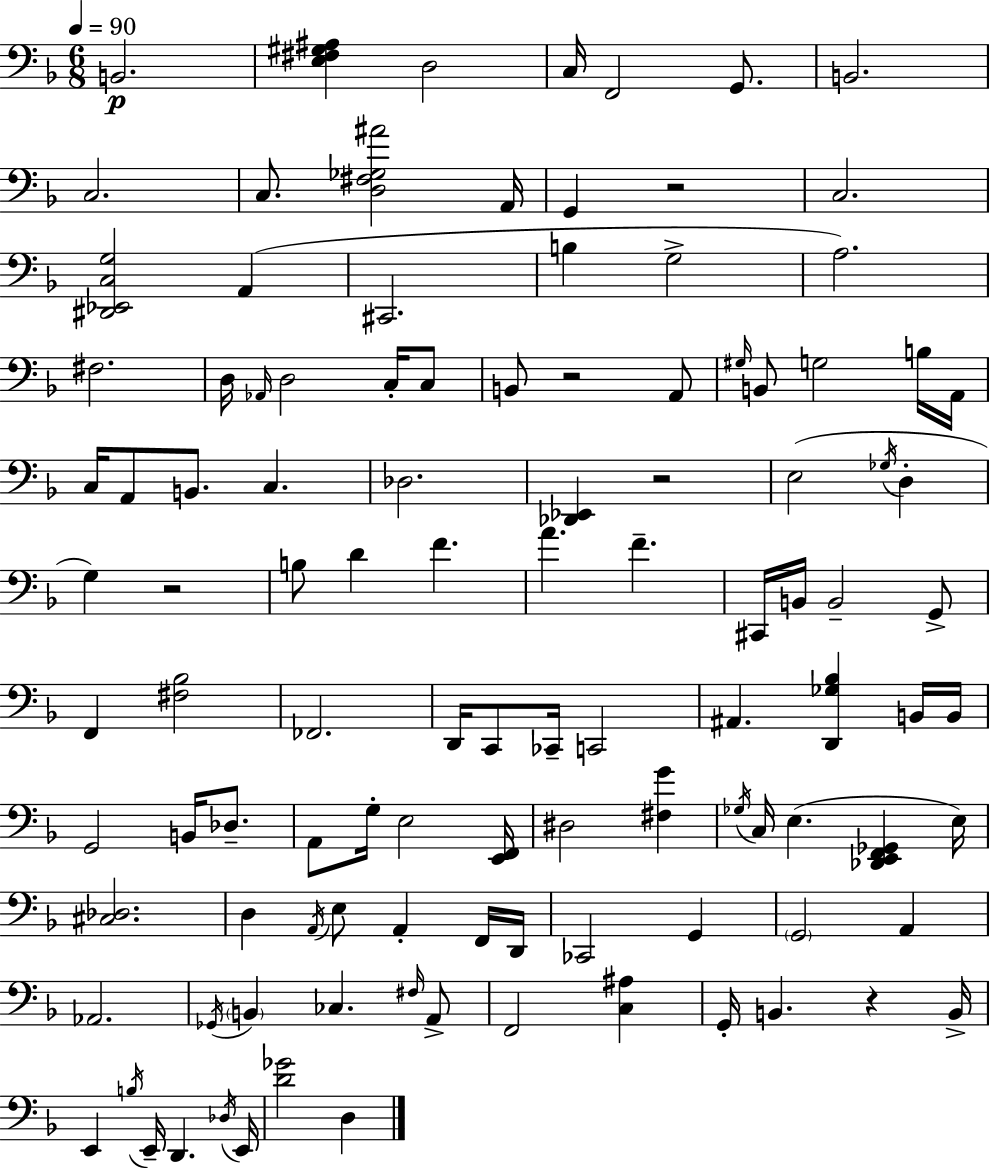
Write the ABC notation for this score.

X:1
T:
M:6/8
L:1/8
Q:1/4=90
K:F clef=bass
!p!=B,,6 | [E,^F,^G,^A,]2 D,4 | C,/2 F,,4 G,,3/2 | =B,,6 |
C,6 | C,3/2 [D,^F,_G,^A]4 =A,,/2 | G,,2 z4 | C,6 |
[^D,,_E,,C,G,]4 (A,,2 | ^C,,6 | =B,2 !accent!G,4 | A,6) |
^F,6 | D,/2 {_A,,/2} D,4 .C,/2 C, | =B,, z4 A,, | {^G,/2} =B,, =G,4 =B,/2 A,,/2 |
C,/2 A,, =B,,3/2 C,3 | _D,6 | [_D,,_E,,]2 z4 | (E,4 {/_G,/2} .D,2 |
G,2) z4 | =B, D2 F3 | A3 !tenuto!F3 | ^C,,/2 =B,,/2 !tenuto!=B,,4 !accent!G,, |
F,,2 [^F,B,]4 | _F,,6 | D,,/2 C,, !tenuto!_C,,/2 =C,,4 | ^A,,3 [D,,_G,B,]2 =B,,/2 =B,,/2 |
G,,4 =B,,/2 !tenuto!_D,3/2 | A,, .G,/2 E,4 [E,,F,,]/2 | ^D,4 [^F,G]2 | {/_G,/2} C,/2 (E,3 [_D,,E,,F,,_G,,]2 E,/2) |
[^C,_D,]6 | D,2 {/A,,/2} E, .A,,2 F,,/2 D,,/2 | _C,,4 G,,2 | G,,4 A,,2 |
_A,,6 | {/_G,,/2} =B,,2 _C,3 {^F,/2} !accent!A,, | F,,4 [C,^A,]2 | .G,,/2 =B,,3 z2 !accent!=B,,/2 |
E,,2 {/=B,/2} !tenuto!E,,/2 D,,3 {/_D,/2} E,,/2 | [D_G]4 D,2 |]